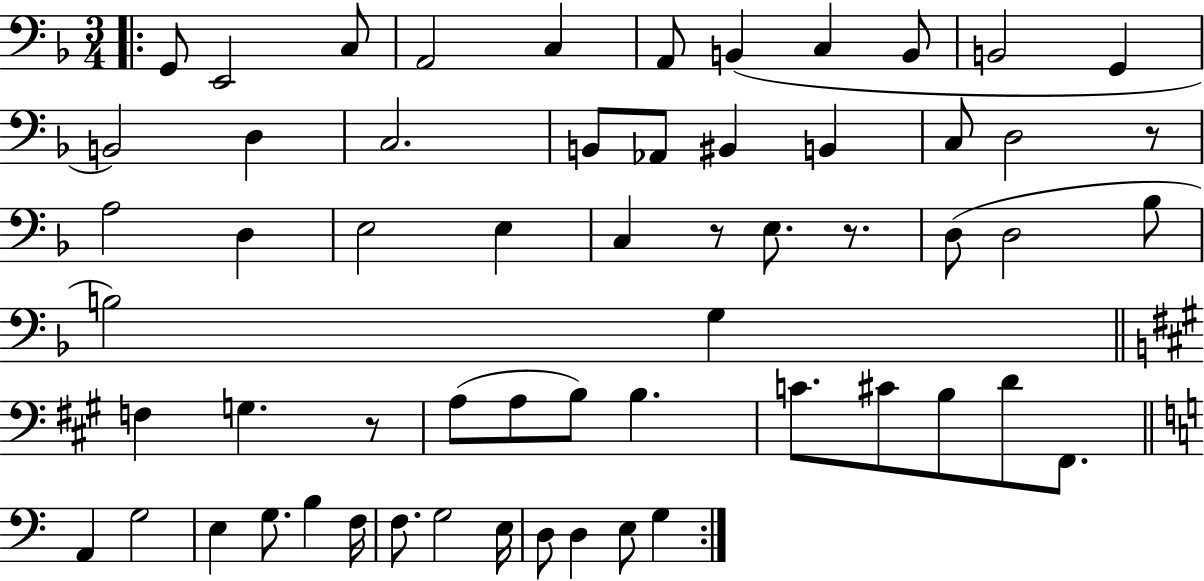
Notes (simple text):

G2/e E2/h C3/e A2/h C3/q A2/e B2/q C3/q B2/e B2/h G2/q B2/h D3/q C3/h. B2/e Ab2/e B#2/q B2/q C3/e D3/h R/e A3/h D3/q E3/h E3/q C3/q R/e E3/e. R/e. D3/e D3/h Bb3/e B3/h G3/q F3/q G3/q. R/e A3/e A3/e B3/e B3/q. C4/e. C#4/e B3/e D4/e F#2/e. A2/q G3/h E3/q G3/e. B3/q F3/s F3/e. G3/h E3/s D3/e D3/q E3/e G3/q